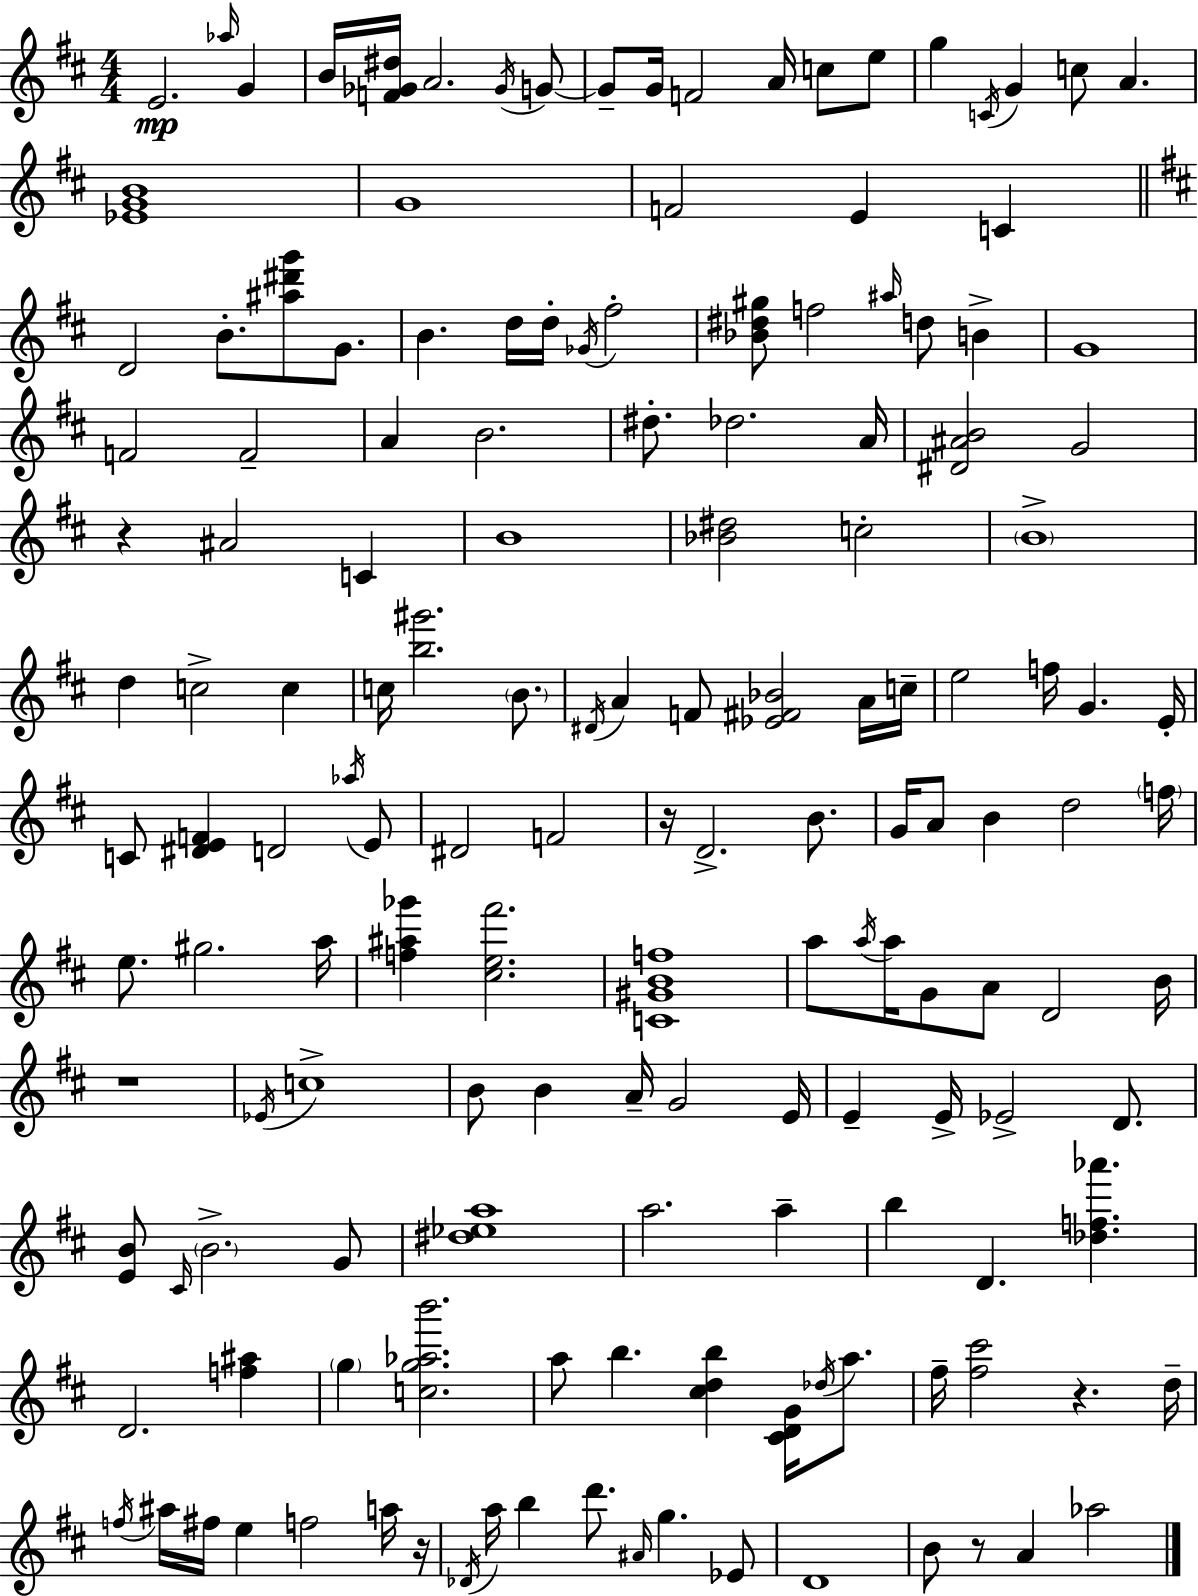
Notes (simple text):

E4/h. {Ab5/s} G4/q B4/s [F4,Gb4,D#5]/s A4/h. {Gb4/s} G4/e G4/e G4/s F4/h A4/s C5/e E5/e G5/q {C4/s} G4/q C5/e A4/q. [Eb4,G4,B4]/w G4/w F4/h E4/q C4/q D4/h B4/e. [A#5,D#6,G6]/e G4/e. B4/q. D5/s D5/s {Gb4/s} F#5/h [Bb4,D#5,G#5]/e F5/h {A#5/s} D5/e B4/q G4/w F4/h F4/h A4/q B4/h. D#5/e. Db5/h. A4/s [D#4,A#4,B4]/h G4/h R/q A#4/h C4/q B4/w [Bb4,D#5]/h C5/h B4/w D5/q C5/h C5/q C5/s [B5,G#6]/h. B4/e. {D#4/s} A4/q F4/e [Eb4,F#4,Bb4]/h A4/s C5/s E5/h F5/s G4/q. E4/s C4/e [D#4,E4,F4]/q D4/h {Ab5/s} E4/e D#4/h F4/h R/s D4/h. B4/e. G4/s A4/e B4/q D5/h F5/s E5/e. G#5/h. A5/s [F5,A#5,Gb6]/q [C#5,E5,F#6]/h. [C4,G#4,B4,F5]/w A5/e {A5/s} A5/s G4/e A4/e D4/h B4/s R/w {Eb4/s} C5/w B4/e B4/q A4/s G4/h E4/s E4/q E4/s Eb4/h D4/e. [E4,B4]/e {C#4/s} B4/h. G4/e [D#5,Eb5,A5]/w A5/h. A5/q B5/q D4/q. [Db5,F5,Ab6]/q. D4/h. [F5,A#5]/q G5/q [C5,G5,Ab5,B6]/h. A5/e B5/q. [C#5,D5,B5]/q [C#4,D4,G4]/s {Db5/s} A5/e. F#5/s [F#5,C#6]/h R/q. D5/s {F5/s} A#5/s F#5/s E5/q F5/h A5/s R/s {Db4/s} A5/s B5/q D6/e. {A#4/s} G5/q. Eb4/e D4/w B4/e R/e A4/q Ab5/h